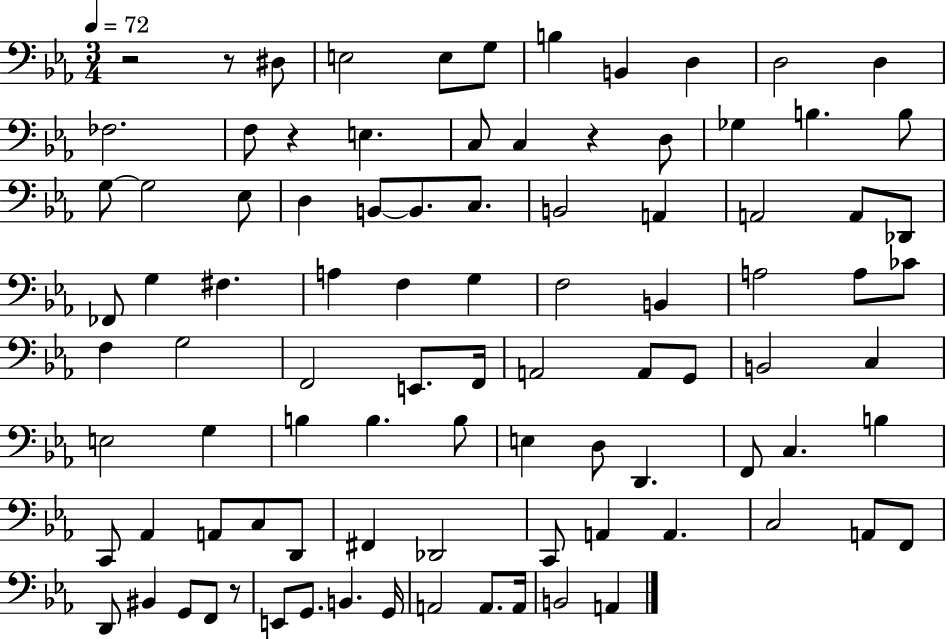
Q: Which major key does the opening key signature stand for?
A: Eb major